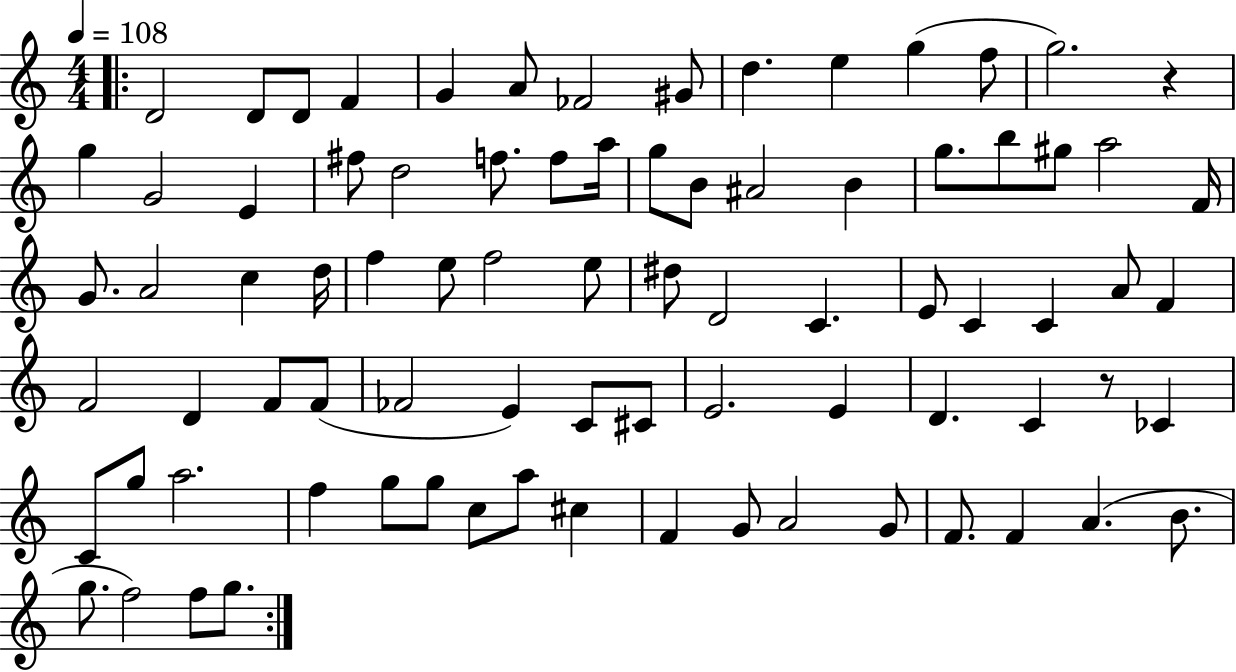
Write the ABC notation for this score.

X:1
T:
M:4/4
L:1/8
Q:1/4=108
K:C
|: D4 D D F2 | G2 A _F4 ^G | d3 e2 (g2 f | g6) z2 |
g2 G4 E2 | ^f d4 =f3/2 =f a/2 | g B ^A4 B2 | g3/2 b ^g a4 F/2 |
G3/2 A4 c2 d/2 | f2 e f4 e | ^d =D4 C3 | E C2 C2 A F2 |
F4 D2 F (F | _F4 E2) C ^C | E6 E2 | D3 C2 z _C2 |
C g a6 | f2 g g c a ^c2 | F2 G A4 G | F3/2 F2 (A3 B3/2 |
g3/2 f4) f g3/2 :|